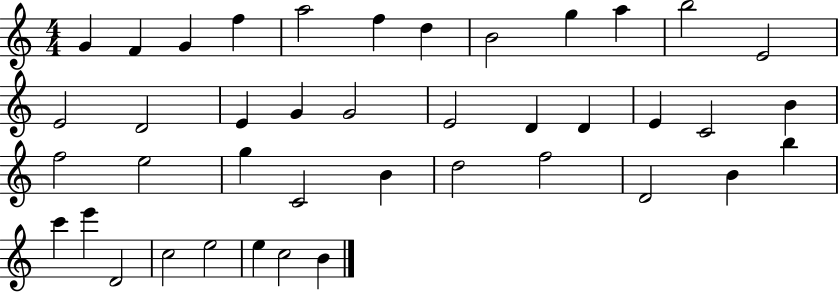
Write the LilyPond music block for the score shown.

{
  \clef treble
  \numericTimeSignature
  \time 4/4
  \key c \major
  g'4 f'4 g'4 f''4 | a''2 f''4 d''4 | b'2 g''4 a''4 | b''2 e'2 | \break e'2 d'2 | e'4 g'4 g'2 | e'2 d'4 d'4 | e'4 c'2 b'4 | \break f''2 e''2 | g''4 c'2 b'4 | d''2 f''2 | d'2 b'4 b''4 | \break c'''4 e'''4 d'2 | c''2 e''2 | e''4 c''2 b'4 | \bar "|."
}